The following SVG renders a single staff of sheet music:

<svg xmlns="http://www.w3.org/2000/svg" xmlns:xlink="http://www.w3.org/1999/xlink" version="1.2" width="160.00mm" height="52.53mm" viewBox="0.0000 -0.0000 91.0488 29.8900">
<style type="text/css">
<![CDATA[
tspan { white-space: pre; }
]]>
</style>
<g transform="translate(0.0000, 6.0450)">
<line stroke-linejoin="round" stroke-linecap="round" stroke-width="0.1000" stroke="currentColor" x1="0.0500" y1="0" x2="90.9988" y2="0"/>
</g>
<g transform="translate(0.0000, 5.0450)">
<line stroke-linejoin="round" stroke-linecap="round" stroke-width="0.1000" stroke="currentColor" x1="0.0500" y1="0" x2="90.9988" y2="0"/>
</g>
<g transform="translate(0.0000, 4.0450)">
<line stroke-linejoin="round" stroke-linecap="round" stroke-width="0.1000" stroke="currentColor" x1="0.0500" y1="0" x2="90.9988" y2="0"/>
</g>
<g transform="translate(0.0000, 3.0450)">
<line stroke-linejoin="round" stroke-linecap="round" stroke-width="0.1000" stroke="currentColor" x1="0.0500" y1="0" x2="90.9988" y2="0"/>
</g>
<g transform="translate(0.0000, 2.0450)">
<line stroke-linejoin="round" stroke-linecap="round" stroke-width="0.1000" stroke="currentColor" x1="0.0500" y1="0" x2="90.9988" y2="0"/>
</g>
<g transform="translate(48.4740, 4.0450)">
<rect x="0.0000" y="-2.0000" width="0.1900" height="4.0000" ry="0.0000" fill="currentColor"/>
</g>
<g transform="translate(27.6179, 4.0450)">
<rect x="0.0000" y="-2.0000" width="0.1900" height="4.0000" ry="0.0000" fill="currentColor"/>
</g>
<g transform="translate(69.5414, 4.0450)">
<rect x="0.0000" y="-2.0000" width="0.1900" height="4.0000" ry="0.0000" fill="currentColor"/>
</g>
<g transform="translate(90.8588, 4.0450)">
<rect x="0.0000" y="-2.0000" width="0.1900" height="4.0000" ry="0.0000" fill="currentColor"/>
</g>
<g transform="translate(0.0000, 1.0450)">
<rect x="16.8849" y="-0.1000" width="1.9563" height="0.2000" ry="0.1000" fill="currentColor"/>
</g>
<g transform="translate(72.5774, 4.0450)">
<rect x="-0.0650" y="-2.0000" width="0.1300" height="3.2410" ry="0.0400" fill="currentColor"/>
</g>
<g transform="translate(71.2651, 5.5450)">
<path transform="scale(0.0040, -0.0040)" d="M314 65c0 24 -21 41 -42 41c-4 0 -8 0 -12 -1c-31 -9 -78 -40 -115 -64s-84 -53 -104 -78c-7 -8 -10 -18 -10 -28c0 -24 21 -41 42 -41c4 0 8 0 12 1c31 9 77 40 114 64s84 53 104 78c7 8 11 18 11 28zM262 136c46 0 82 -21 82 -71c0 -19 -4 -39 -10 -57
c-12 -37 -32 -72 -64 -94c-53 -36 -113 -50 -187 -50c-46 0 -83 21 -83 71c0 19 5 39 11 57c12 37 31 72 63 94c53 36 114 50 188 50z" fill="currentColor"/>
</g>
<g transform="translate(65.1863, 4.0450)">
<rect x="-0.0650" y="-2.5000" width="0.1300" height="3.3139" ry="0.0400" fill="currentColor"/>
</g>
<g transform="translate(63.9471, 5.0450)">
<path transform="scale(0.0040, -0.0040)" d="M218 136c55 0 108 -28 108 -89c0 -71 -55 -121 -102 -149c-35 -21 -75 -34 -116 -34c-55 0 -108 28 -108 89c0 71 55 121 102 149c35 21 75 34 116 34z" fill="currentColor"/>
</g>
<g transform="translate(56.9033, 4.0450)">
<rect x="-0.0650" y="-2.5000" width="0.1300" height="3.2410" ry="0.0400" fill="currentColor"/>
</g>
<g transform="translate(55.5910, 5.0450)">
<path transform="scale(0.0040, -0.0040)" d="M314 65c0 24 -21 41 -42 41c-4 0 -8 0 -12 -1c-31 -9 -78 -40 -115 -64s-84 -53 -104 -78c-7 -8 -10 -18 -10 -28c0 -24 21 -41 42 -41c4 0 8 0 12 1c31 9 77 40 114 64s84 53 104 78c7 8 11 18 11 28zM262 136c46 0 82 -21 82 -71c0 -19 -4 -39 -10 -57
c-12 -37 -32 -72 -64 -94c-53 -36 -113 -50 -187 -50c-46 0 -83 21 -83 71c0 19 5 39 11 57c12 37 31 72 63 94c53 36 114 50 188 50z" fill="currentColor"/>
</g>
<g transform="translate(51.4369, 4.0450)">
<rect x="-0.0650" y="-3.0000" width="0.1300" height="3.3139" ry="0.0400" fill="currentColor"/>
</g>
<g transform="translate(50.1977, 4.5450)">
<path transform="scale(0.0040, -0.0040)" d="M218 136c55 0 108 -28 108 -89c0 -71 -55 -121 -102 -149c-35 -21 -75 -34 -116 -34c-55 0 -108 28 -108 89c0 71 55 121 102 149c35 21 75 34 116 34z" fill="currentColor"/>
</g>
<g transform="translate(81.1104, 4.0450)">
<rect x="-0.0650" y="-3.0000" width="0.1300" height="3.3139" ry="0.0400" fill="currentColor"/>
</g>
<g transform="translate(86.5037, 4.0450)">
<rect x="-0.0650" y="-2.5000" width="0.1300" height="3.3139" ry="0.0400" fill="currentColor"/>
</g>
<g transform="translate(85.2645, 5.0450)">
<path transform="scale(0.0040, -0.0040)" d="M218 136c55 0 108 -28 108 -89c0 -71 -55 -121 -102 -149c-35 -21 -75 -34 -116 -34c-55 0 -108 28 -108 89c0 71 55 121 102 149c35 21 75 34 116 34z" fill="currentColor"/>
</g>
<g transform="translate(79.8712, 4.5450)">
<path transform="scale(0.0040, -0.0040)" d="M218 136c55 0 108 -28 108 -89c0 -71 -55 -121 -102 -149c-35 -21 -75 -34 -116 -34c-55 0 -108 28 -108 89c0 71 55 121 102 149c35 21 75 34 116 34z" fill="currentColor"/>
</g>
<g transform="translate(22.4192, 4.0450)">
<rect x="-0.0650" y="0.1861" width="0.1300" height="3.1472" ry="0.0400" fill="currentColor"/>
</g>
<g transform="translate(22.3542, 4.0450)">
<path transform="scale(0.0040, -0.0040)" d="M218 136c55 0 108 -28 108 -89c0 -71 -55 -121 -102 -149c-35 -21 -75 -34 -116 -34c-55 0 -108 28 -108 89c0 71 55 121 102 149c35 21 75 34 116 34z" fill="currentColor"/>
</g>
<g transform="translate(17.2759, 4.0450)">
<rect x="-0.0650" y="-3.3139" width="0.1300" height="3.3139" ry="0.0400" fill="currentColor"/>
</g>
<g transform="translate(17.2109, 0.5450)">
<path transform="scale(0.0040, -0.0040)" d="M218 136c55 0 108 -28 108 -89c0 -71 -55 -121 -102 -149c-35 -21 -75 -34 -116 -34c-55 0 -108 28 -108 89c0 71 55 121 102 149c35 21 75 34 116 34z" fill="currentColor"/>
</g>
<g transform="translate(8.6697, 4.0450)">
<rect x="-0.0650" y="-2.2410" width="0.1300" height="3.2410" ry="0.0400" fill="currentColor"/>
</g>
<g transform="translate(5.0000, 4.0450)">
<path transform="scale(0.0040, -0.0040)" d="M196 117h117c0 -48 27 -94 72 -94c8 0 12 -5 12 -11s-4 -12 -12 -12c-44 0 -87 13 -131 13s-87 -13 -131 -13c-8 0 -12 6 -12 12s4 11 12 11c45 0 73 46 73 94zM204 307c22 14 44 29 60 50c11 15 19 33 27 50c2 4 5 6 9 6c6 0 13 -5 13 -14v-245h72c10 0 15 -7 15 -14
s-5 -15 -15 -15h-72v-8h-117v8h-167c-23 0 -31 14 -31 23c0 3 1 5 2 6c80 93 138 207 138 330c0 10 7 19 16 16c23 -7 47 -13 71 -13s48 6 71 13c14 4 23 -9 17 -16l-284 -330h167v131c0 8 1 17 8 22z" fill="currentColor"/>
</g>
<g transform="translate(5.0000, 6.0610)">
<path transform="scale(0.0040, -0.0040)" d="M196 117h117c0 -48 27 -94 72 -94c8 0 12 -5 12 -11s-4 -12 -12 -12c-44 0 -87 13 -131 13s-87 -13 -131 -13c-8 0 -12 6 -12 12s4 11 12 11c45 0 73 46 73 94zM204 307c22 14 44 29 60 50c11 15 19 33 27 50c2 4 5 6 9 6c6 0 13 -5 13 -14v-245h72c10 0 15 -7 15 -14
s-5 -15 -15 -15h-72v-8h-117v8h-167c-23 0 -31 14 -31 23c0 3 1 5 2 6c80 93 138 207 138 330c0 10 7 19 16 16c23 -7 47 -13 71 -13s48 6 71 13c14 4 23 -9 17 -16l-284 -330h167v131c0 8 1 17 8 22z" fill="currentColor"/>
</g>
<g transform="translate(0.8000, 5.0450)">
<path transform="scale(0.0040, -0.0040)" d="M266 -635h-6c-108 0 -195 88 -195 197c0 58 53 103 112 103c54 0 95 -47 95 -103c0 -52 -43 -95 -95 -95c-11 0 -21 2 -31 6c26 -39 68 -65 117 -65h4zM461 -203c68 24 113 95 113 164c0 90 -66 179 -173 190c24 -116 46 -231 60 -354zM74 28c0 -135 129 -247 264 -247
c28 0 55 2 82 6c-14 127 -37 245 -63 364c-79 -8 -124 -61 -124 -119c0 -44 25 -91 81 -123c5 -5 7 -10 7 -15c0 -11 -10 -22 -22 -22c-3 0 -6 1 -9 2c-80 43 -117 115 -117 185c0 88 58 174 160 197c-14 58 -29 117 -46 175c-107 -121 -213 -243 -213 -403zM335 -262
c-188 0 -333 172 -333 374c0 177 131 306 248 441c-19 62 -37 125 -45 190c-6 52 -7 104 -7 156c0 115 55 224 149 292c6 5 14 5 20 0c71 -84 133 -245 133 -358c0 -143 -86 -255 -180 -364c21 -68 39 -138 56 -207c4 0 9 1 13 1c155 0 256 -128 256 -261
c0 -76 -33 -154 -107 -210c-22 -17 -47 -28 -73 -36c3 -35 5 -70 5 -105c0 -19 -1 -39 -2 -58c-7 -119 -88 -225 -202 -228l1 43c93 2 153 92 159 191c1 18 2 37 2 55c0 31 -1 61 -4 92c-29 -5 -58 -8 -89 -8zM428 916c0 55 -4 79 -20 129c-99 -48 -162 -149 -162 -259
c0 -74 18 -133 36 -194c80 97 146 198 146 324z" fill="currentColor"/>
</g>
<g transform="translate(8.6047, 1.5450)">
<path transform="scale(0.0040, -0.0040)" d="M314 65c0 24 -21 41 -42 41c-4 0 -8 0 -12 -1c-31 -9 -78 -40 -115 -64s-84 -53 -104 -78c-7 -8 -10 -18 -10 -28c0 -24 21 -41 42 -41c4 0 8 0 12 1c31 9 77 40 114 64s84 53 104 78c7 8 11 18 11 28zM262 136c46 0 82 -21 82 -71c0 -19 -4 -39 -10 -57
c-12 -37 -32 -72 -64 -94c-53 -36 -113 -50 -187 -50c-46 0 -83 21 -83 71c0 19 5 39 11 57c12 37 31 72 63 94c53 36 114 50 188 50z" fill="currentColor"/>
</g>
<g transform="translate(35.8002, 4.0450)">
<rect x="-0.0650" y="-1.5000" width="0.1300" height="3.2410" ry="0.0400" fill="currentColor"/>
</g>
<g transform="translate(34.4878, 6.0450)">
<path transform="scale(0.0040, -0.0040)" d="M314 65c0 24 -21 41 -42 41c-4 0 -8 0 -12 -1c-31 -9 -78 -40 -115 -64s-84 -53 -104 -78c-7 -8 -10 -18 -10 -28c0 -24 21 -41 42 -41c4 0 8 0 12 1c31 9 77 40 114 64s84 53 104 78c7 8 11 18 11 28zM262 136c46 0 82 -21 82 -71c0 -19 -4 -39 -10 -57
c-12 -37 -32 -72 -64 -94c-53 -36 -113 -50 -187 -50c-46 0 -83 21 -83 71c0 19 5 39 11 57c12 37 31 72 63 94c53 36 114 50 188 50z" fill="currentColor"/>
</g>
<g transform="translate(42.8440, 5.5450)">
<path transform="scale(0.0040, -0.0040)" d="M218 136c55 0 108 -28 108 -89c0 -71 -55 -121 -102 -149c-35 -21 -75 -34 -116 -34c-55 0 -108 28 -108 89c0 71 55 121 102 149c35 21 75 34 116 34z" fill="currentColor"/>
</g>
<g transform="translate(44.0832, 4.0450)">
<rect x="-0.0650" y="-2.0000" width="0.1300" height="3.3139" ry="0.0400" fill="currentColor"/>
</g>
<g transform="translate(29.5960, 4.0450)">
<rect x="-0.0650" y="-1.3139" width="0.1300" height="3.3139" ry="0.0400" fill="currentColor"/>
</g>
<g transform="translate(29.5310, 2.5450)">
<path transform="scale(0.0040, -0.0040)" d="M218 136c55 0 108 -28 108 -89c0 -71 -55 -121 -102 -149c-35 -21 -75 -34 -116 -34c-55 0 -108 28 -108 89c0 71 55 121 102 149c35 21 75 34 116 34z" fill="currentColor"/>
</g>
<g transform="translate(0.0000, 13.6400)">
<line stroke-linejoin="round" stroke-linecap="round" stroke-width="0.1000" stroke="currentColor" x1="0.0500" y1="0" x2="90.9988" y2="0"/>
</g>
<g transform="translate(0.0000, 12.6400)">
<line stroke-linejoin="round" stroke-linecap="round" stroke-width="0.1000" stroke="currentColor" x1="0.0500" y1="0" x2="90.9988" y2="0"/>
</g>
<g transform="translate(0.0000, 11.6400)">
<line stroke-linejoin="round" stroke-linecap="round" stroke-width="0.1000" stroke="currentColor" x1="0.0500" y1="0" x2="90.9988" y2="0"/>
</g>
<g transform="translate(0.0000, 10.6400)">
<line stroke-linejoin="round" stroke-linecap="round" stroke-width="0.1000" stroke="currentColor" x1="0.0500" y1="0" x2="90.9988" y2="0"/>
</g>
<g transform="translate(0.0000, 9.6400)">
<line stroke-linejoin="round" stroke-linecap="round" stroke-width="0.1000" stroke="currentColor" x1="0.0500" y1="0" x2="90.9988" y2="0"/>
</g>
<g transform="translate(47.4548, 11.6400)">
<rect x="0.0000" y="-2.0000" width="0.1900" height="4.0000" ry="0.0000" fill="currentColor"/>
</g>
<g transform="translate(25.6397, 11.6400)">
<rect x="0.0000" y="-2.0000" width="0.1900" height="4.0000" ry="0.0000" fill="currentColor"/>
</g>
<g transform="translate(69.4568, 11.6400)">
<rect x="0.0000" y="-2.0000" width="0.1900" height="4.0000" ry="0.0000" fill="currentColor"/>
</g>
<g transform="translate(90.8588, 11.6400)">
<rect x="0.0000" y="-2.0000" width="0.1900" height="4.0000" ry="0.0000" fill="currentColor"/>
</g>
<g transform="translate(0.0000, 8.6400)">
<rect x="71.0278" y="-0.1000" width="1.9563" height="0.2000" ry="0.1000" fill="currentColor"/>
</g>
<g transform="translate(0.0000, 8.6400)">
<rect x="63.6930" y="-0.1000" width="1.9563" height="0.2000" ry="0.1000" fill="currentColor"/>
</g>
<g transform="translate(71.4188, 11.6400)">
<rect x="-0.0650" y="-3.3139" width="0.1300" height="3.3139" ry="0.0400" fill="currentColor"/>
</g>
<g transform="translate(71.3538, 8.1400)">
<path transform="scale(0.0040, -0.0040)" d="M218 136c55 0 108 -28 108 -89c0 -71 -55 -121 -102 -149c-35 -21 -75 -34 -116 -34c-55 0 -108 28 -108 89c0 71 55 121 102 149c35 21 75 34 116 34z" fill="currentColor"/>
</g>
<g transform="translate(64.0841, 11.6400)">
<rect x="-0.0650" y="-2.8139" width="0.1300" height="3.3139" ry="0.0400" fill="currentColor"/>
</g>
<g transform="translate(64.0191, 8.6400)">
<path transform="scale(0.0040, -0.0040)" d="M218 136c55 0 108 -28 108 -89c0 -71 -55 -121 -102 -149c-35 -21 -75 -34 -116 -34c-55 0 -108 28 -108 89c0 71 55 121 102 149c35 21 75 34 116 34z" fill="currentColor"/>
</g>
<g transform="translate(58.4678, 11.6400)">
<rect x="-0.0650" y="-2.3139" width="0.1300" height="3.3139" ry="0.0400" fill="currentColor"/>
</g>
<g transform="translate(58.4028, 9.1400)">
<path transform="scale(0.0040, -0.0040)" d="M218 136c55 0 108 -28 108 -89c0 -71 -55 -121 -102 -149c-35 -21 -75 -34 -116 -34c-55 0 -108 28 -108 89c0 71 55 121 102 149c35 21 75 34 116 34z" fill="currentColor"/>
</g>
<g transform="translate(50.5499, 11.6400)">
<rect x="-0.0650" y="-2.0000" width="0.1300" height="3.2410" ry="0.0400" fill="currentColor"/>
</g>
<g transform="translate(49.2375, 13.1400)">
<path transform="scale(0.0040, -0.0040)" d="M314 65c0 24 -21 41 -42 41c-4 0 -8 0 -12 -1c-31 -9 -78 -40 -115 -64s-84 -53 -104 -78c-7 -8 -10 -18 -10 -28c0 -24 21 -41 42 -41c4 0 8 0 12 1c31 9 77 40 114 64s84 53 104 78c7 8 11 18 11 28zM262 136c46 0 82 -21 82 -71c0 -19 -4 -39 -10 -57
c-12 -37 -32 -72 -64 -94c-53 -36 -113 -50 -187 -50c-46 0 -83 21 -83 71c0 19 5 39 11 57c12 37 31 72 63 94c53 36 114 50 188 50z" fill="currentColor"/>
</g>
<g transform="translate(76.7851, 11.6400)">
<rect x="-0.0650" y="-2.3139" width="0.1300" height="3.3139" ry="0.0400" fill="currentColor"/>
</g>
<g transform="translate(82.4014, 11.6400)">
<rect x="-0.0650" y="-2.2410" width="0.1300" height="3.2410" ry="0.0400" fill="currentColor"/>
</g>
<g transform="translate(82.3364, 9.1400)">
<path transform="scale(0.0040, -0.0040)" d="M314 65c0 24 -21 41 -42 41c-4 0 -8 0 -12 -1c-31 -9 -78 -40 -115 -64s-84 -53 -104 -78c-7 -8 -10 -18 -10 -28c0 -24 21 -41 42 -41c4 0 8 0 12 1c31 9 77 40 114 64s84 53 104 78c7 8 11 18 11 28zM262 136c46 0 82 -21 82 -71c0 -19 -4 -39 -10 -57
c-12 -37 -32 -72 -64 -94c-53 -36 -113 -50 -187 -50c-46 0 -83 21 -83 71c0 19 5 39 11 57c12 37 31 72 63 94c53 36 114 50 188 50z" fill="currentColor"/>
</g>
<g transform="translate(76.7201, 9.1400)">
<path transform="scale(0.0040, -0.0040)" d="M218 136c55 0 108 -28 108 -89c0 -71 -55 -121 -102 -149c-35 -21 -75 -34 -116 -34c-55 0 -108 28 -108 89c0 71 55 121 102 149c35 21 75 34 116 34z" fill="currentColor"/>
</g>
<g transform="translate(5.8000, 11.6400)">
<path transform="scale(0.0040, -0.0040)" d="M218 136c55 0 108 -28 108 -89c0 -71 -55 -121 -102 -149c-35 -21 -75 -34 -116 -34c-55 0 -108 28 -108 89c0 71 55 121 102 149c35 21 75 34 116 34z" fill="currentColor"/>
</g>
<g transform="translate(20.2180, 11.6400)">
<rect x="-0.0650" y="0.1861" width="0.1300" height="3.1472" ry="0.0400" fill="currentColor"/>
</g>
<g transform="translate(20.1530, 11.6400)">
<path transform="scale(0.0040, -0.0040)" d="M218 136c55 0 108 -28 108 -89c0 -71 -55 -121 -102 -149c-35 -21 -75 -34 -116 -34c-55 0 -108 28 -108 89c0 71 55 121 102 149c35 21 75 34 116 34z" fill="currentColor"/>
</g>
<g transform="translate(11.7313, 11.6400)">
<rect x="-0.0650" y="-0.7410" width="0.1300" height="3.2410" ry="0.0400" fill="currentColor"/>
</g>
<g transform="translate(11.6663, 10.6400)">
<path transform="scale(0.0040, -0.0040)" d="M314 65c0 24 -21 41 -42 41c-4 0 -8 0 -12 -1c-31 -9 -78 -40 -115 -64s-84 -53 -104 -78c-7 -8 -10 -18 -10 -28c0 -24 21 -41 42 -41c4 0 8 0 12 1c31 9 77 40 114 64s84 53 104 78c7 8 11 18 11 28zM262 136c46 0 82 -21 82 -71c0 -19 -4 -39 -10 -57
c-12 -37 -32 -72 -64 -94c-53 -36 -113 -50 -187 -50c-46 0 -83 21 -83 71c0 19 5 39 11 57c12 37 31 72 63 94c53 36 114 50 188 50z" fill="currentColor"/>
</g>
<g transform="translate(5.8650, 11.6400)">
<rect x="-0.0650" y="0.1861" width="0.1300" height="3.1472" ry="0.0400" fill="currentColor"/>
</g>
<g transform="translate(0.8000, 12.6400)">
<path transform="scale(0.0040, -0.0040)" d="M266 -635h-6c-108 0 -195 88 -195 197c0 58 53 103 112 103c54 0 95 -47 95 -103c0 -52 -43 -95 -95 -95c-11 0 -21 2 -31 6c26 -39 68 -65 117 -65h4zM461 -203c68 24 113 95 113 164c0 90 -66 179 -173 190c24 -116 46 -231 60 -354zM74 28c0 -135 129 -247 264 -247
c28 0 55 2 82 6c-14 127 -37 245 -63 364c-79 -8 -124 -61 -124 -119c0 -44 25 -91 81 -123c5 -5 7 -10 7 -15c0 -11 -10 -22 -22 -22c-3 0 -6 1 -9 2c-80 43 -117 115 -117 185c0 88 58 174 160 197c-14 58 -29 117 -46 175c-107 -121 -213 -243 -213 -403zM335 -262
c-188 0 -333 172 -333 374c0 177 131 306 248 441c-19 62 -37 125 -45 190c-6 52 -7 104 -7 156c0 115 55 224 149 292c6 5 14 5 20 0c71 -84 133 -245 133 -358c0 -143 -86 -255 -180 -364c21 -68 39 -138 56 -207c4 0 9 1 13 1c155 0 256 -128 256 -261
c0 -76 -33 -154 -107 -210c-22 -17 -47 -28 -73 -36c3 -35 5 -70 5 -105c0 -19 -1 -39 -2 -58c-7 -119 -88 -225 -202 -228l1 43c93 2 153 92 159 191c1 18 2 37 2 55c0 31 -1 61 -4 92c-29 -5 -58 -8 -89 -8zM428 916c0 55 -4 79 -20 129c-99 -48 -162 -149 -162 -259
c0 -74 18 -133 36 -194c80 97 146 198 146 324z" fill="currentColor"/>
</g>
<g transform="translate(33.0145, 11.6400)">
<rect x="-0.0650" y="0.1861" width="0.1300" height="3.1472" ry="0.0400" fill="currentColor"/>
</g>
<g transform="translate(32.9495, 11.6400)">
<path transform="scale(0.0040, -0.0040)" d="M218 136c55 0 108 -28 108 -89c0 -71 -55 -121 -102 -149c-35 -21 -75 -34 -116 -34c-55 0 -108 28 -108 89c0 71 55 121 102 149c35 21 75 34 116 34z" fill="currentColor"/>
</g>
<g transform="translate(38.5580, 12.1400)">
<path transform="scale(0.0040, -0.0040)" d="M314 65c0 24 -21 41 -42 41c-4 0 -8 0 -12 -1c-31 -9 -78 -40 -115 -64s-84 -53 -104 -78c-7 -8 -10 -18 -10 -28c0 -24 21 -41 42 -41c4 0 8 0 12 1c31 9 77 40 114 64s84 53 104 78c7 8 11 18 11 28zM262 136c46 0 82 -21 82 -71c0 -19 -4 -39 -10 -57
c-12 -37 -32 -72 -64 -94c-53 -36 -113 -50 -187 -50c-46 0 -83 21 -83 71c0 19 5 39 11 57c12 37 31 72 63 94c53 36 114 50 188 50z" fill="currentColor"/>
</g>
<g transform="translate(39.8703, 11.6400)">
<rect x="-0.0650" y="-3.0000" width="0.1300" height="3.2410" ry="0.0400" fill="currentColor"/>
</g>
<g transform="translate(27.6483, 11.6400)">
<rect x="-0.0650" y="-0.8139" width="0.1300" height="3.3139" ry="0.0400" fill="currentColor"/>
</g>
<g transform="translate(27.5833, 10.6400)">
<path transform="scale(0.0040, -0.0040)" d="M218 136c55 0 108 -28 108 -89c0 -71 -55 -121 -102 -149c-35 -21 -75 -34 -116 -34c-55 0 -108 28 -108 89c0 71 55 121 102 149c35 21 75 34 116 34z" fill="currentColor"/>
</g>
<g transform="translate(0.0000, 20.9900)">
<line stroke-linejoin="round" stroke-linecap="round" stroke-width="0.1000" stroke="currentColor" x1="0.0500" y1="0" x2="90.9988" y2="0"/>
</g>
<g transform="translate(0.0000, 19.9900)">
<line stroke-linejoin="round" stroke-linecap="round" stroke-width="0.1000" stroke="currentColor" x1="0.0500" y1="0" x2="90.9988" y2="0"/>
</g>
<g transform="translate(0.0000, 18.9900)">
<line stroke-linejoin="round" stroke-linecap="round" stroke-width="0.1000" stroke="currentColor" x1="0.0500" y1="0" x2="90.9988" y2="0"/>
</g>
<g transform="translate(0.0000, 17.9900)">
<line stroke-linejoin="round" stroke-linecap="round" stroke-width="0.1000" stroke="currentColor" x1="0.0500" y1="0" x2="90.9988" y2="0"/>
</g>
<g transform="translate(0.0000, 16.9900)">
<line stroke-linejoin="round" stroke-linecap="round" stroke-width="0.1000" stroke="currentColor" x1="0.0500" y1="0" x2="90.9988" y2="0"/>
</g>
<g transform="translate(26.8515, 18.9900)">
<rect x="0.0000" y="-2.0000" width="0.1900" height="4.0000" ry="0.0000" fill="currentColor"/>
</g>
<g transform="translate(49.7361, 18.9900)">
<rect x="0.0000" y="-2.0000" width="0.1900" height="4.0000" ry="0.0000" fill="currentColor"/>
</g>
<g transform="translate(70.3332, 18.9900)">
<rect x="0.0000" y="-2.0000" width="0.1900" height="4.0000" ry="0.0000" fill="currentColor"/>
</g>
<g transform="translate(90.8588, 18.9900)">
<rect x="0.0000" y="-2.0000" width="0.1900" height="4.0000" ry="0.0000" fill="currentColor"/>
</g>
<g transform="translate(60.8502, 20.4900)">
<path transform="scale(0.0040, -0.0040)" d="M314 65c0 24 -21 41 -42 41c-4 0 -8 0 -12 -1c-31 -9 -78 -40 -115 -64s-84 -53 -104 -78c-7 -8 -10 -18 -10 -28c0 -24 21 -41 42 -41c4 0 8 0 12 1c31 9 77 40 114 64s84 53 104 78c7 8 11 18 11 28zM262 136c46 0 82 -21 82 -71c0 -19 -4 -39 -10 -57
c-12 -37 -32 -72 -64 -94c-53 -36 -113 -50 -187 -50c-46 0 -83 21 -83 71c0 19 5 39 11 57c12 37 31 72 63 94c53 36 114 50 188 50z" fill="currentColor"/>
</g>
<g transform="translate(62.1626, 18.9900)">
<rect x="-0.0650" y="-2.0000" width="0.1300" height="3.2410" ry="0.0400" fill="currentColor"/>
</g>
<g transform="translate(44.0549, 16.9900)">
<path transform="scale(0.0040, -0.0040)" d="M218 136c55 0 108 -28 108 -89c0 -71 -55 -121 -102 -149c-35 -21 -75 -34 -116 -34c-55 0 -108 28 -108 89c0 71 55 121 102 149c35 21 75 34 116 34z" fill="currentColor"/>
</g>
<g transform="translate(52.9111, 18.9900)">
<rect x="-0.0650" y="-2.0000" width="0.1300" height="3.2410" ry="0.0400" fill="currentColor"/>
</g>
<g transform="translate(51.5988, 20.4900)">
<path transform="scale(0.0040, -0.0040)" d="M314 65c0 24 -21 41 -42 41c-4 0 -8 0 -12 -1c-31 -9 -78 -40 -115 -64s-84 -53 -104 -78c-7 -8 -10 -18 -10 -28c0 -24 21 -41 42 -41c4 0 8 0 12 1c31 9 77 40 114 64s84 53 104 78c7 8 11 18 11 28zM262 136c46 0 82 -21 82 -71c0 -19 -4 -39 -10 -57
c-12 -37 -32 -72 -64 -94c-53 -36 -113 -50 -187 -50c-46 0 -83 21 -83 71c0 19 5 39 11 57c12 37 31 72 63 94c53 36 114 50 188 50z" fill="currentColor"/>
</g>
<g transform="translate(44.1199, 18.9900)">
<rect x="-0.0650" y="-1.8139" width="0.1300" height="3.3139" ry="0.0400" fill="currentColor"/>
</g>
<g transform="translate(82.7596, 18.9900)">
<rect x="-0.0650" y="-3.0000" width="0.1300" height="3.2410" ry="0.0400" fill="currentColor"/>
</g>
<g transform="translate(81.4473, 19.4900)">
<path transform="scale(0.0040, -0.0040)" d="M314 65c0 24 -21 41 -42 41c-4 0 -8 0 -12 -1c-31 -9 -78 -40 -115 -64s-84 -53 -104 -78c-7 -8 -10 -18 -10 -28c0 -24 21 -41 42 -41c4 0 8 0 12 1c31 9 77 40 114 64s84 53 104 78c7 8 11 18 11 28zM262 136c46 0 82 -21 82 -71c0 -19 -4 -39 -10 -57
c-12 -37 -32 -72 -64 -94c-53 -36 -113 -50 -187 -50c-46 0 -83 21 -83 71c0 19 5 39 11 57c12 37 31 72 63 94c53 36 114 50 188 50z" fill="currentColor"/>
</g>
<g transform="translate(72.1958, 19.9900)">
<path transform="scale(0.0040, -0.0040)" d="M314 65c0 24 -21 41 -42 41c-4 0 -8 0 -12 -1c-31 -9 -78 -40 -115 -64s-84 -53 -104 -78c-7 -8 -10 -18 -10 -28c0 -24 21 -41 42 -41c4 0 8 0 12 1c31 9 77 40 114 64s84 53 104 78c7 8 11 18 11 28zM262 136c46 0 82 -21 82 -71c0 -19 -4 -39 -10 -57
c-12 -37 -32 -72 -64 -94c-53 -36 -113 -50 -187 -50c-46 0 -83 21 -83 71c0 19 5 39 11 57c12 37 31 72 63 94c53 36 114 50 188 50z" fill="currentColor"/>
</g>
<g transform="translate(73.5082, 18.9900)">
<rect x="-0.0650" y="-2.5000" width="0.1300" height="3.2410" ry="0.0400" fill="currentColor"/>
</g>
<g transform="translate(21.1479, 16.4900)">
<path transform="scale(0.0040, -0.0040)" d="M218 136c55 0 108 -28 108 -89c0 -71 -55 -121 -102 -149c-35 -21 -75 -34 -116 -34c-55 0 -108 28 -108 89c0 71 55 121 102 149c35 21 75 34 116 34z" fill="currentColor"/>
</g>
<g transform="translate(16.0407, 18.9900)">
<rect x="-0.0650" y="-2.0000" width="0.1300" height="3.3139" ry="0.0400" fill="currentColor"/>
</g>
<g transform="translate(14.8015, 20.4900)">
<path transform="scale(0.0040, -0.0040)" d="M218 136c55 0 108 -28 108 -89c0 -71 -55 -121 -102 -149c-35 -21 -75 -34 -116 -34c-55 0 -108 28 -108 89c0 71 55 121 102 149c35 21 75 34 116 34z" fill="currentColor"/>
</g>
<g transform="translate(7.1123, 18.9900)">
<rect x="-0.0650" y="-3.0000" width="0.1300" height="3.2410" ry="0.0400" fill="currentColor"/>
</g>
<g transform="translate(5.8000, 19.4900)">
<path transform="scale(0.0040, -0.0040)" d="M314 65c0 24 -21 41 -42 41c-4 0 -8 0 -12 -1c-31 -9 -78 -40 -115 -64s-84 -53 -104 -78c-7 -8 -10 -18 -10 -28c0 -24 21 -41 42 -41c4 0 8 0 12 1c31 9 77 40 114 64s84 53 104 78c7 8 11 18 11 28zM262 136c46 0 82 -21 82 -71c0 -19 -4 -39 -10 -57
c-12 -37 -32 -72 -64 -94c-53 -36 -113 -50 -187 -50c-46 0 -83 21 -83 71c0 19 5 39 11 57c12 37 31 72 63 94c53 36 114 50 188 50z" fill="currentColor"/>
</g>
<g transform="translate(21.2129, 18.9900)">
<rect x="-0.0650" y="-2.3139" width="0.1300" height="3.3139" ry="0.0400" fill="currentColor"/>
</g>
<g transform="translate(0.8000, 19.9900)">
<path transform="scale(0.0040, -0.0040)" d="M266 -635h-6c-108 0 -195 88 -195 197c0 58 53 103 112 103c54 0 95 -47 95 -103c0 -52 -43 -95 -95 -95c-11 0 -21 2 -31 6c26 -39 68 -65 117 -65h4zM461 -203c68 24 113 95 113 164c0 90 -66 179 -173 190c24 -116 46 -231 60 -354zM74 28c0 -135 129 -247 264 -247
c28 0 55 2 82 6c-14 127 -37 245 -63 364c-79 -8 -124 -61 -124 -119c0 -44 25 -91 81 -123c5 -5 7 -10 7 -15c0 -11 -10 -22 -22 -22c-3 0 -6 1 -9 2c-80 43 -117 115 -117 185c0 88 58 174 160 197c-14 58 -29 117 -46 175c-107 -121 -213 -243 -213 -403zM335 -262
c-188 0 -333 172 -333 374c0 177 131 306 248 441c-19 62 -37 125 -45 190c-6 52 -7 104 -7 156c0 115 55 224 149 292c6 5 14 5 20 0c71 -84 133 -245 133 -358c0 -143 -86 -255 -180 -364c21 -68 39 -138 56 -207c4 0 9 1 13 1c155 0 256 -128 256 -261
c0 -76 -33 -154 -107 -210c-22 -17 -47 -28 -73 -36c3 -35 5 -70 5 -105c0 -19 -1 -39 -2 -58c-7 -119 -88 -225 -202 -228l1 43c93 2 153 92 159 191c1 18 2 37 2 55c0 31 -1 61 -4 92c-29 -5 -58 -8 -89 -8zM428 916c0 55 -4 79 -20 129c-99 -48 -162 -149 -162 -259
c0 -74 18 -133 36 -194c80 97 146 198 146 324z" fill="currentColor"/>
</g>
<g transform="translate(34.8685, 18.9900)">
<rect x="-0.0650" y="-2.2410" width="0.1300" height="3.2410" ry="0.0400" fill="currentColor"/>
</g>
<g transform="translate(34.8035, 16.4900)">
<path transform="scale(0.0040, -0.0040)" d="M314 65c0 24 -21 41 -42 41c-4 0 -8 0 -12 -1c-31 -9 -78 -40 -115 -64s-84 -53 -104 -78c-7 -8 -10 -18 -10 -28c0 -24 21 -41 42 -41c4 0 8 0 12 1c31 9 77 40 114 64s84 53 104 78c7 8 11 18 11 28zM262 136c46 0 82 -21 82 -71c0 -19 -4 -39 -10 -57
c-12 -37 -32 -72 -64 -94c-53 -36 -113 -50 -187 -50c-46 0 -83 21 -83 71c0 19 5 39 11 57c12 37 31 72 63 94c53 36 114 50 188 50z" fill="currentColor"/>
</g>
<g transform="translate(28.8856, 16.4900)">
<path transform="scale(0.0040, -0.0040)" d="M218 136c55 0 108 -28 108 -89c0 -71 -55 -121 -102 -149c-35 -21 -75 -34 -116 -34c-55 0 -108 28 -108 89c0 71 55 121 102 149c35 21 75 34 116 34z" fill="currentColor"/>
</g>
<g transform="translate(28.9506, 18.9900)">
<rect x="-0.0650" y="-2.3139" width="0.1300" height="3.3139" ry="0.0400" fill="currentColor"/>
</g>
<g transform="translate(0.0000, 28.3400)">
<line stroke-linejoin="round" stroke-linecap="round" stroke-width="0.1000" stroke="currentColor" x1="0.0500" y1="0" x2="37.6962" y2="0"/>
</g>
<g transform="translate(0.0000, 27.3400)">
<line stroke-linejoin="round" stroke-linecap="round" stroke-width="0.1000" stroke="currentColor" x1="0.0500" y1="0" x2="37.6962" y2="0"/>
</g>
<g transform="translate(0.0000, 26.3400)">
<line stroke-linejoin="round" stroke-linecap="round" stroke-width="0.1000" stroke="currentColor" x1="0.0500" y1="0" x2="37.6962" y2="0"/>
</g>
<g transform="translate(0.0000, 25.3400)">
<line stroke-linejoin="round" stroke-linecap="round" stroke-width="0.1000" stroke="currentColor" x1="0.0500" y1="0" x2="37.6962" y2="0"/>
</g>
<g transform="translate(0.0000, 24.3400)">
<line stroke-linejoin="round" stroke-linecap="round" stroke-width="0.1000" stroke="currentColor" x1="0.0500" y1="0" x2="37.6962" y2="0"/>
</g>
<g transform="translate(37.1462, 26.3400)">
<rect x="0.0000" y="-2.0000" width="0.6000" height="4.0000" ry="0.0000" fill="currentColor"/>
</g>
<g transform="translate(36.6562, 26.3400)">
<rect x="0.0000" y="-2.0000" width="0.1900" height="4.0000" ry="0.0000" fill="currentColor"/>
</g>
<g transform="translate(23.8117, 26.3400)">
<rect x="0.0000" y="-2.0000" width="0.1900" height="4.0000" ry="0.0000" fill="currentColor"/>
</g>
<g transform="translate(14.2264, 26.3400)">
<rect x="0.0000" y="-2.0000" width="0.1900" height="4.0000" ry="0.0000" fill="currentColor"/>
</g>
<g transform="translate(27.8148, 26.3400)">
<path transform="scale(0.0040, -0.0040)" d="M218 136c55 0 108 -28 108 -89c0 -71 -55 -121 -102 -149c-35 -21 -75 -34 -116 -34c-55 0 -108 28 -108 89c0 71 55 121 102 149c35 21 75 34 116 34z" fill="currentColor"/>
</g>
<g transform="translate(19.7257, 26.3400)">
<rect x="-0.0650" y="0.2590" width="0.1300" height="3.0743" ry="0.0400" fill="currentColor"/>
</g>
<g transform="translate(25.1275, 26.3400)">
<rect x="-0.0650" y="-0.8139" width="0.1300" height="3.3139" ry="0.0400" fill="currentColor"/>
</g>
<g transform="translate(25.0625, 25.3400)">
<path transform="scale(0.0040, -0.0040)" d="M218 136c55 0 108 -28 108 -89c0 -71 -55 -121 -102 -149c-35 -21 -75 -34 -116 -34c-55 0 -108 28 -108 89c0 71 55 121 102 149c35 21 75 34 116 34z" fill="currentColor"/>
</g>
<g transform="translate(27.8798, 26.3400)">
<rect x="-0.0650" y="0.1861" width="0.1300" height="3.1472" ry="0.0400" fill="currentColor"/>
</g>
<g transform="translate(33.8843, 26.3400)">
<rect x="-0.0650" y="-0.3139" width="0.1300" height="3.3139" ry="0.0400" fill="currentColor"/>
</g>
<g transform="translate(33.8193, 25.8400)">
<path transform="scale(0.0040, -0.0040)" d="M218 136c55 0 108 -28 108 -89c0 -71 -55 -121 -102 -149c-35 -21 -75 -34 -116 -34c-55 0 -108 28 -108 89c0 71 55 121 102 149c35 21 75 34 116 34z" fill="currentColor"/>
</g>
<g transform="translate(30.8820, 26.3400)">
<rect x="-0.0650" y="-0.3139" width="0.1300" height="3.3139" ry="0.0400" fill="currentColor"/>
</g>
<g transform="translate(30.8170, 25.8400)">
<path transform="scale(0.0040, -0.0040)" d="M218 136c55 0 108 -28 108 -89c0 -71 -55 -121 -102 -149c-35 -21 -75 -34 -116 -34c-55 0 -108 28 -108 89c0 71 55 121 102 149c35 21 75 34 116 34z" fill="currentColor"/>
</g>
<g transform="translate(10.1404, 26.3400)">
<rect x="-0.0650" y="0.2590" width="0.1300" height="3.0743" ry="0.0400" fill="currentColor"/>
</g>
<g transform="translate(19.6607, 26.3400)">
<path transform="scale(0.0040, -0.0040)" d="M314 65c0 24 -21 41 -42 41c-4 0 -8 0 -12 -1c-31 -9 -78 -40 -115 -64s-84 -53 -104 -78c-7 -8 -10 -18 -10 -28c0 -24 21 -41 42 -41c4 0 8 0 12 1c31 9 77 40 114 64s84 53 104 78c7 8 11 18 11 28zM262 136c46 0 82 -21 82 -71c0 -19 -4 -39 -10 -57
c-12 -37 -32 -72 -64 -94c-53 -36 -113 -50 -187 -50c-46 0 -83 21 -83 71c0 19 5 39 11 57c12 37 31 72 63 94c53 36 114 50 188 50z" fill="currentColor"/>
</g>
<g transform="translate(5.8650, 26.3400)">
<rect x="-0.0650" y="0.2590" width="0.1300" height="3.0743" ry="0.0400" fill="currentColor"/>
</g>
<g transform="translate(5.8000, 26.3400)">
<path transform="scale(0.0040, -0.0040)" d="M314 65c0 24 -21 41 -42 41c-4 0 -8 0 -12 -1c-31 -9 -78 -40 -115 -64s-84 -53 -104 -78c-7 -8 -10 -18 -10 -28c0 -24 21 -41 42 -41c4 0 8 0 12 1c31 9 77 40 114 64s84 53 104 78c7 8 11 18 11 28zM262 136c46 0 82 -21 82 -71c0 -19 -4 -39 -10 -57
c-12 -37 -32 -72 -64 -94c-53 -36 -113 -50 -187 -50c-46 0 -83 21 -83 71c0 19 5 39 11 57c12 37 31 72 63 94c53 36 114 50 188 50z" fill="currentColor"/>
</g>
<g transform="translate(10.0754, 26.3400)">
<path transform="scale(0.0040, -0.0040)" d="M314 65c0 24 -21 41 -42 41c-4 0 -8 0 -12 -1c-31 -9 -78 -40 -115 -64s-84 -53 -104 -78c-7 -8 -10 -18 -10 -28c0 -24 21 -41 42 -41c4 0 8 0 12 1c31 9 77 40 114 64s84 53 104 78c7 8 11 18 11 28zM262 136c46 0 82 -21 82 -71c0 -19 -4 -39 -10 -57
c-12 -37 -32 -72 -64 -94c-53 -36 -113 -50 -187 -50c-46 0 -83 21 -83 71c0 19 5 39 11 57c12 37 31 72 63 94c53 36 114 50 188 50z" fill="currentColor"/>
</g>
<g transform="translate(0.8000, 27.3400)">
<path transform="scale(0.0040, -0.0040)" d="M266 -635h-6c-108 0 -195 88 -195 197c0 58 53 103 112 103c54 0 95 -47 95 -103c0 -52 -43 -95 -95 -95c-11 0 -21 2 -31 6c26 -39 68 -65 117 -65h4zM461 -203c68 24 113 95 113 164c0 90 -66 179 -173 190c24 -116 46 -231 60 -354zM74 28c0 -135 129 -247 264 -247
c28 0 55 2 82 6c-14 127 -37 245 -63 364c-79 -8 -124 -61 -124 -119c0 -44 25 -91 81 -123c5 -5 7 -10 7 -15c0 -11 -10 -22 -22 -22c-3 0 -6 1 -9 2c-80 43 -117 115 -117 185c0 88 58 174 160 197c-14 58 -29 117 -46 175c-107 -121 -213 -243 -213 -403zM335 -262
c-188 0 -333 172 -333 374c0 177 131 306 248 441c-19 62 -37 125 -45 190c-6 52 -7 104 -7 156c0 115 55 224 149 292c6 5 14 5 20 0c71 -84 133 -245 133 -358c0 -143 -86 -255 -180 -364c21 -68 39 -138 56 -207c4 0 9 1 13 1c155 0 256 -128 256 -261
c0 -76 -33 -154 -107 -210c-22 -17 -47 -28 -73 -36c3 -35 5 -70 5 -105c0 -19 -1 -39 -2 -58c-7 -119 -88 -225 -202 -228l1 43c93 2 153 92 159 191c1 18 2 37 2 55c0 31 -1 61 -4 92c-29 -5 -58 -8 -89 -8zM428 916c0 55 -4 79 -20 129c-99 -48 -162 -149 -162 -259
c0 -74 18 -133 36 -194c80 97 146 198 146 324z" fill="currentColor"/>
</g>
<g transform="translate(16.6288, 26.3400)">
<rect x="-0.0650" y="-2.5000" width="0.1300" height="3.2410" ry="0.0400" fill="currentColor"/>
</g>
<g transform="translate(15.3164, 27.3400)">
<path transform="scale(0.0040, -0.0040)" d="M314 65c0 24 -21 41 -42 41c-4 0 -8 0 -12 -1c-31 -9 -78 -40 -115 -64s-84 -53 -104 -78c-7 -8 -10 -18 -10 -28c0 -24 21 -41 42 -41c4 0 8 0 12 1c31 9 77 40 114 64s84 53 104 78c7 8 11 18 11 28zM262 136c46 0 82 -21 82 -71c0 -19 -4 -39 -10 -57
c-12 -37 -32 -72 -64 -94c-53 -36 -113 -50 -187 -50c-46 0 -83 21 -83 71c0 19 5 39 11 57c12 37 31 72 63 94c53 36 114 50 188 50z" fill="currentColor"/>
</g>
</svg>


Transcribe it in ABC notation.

X:1
T:
M:4/4
L:1/8
K:C
g4 b2 B2 | e2 E4 F2 | A2 G4 G2 | F4 A2 G2 |
B2 d4 B2 | d2 B2 A4 | F4 g2 a2 | b2 g2 g4 |
A4 F2 g2 | g2 g4 f2 | F4 F4 | G4 A4 |
B4 B4 | G4 B4 | d2 B2 c2 c2 |]